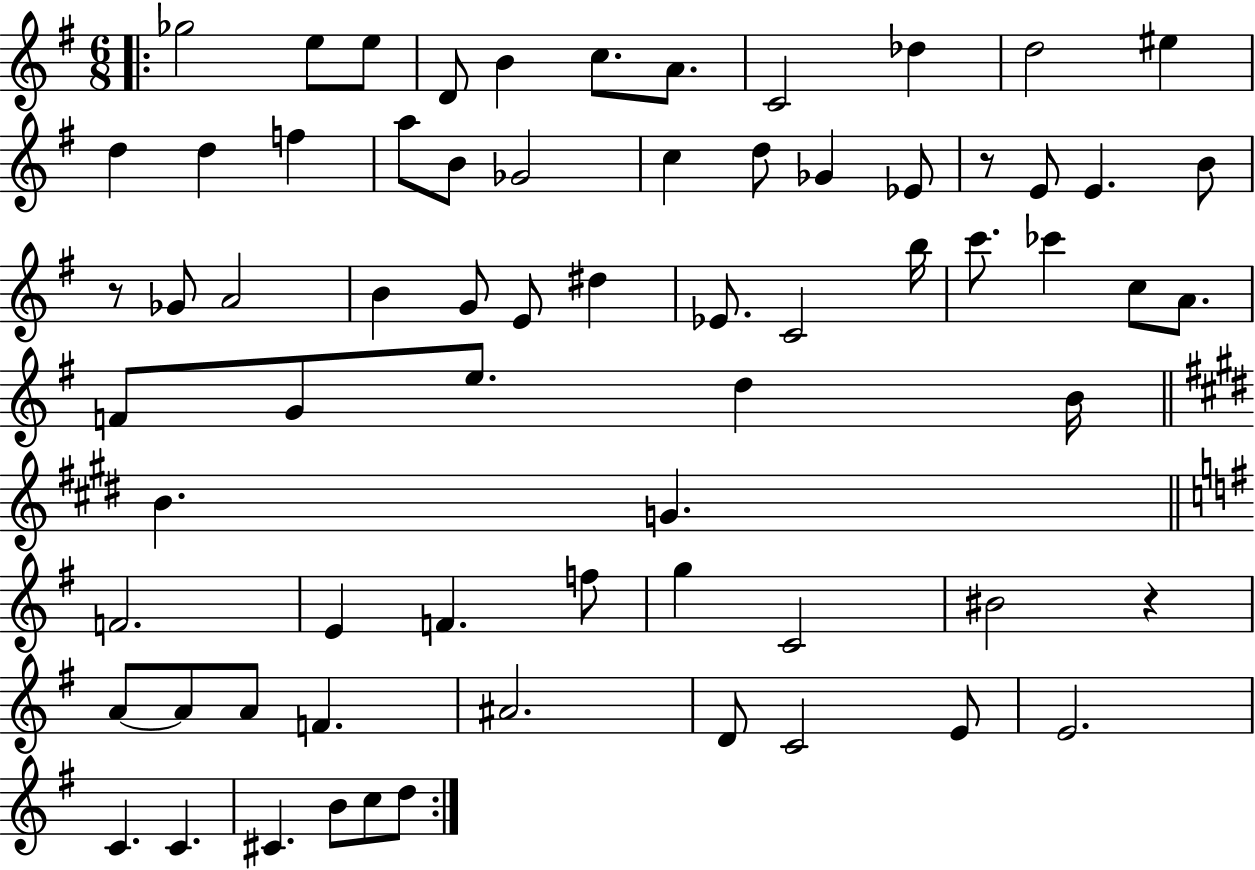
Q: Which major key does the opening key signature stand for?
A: G major